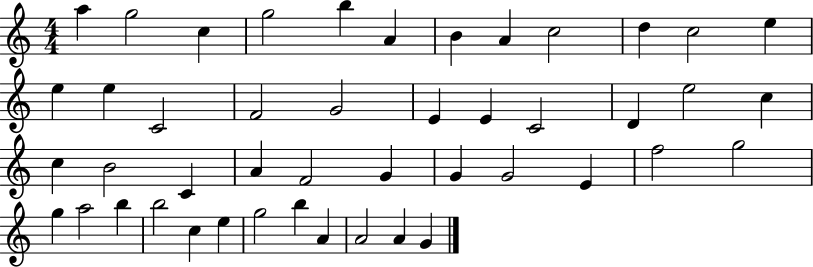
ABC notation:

X:1
T:
M:4/4
L:1/8
K:C
a2 g4 c2 | g4 b2 A2 | B2 A2 c4 | d2 c4 e2 |
e2 e2 C4 | F4 G4 | E2 E2 C4 | D2 e4 c2 |
c2 B4 C2 | A2 F4 G2 | G2 G4 E2 | f4 g4 |
g2 a4 b2 | b4 c2 e2 | g4 b2 A2 | A4 A2 G2 |]